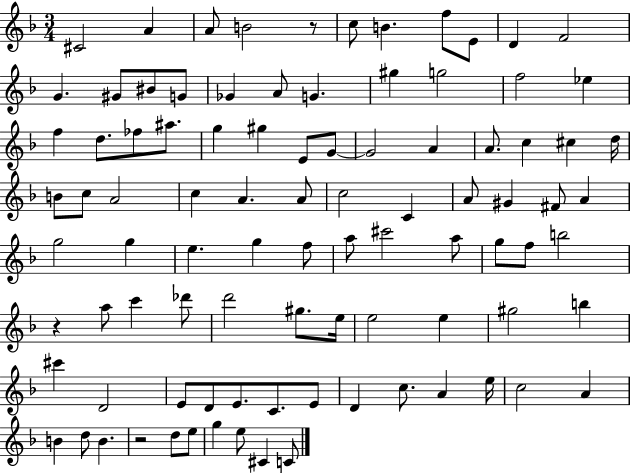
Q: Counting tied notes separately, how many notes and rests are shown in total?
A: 93